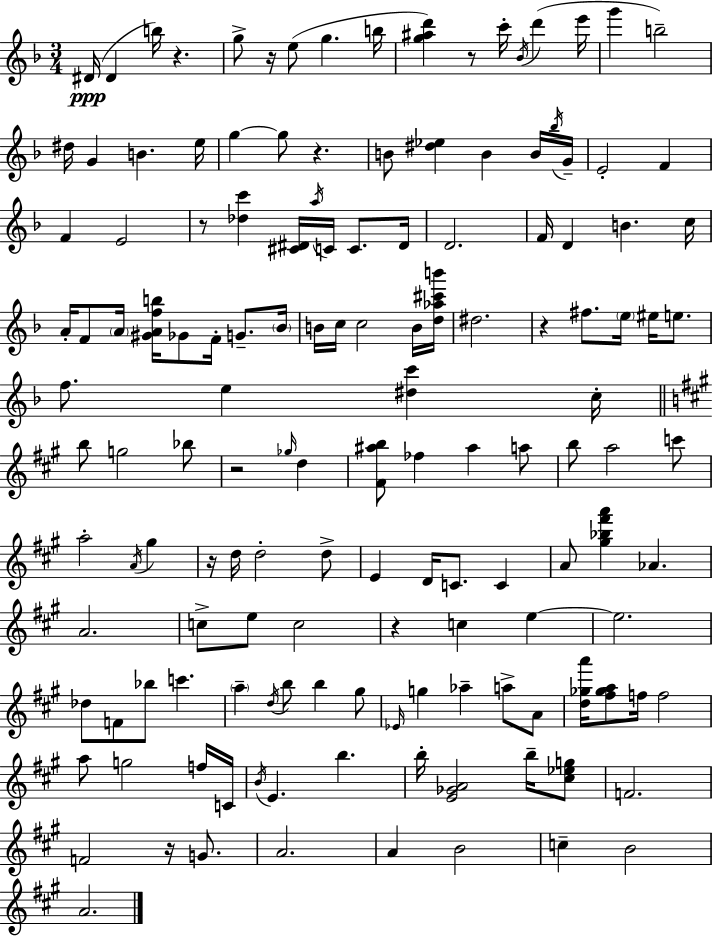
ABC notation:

X:1
T:
M:3/4
L:1/8
K:Dm
(!ppp!^D/2 ^D2 =b/2) z3 | !accent!g z/2 (e g3 =b/2 | [g^ad']2) z .c'/2 {/B/2} (d'2 e'/2 | g'2 !tenuto!=b4) |
^d/2 G2 =B3 e/2 | g2- g z3 | =B [^d_e]2 =B2 =B/2 {/_b/2} !tenuto!G/2 | .E4 F2 |
F2 E4 | z [_dc']2 [^C^D]/2 {/a/2} =C/2 =C3/2 ^D/2 | D6 | F/2 D2 =B3 c/2 |
.A/2 F A/2 [^GAf=b]/2 _G .F/2 !tenuto!=G3/2 _B/2 | =B/2 c/2 c4 =B/2 [d_a^c'=b']/2 | ^d6 | z2 ^f3/2 e/2 ^e/2 =e3/2 |
f3/2 e2 [^dc']2 .c/2 ||
K:A
b =g4 _b | z4 {_g/2} d2 | [F^ab] _f2 ^a2 =a | b a4 =c' |
.a4 {/A/2} g2 | z/2 d/2 .d4 !accent!d | E2 D/2 =C3/2 =C2 | A [g_bf'a']2 _A3 |
A6 | !accent!=c e =c4 | z2 =c2 e2- | e6 |
_d =F _b =c'3 | !tenuto!a2 {/d/2} b b2 g | {_E/2} =g2 !tenuto!_a2 !accent!=a =A | [d_ga']/2 [f_ga] =f/2 =f4 |
a =g4 =f/2 =C/2 | {/B/2} E3 b3 | .b/2 [E_GA]4 !tenuto!b/2 [c_e=g] | =F6 |
=F4 z/2 =G3/2 | A6 | A2 B4 | !tenuto!=c2 B4 |
A6 |]